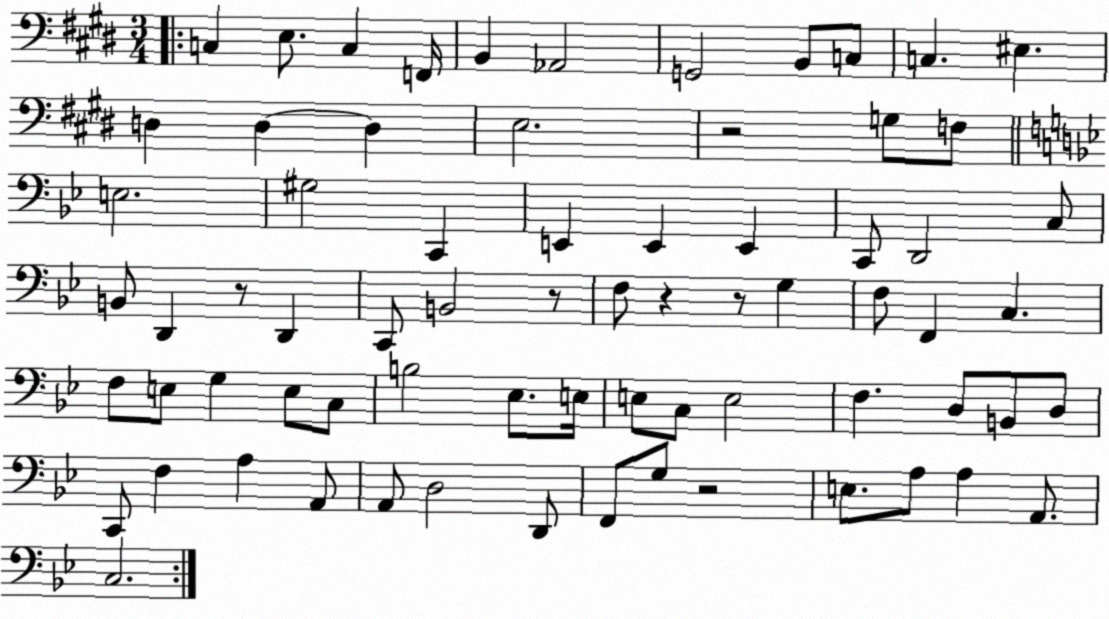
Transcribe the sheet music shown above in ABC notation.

X:1
T:
M:3/4
L:1/8
K:E clef=bass
|: =C,2 E,3/2 =C,2 =F,,/2 | B,,2 _A,,4 | =G,,4 B,, =C, | =C,3 ^E,3 |
=D,2 =D,2- =D,2 | E,6 | z4 =G, =F, ||
K:Bb clef=bass
=E,6 | ^G,4 C,,2 | =E,,2 =E,,2 =E,,2 | C,, D,,4 C, |
=B,, D,,2 z D,,2 | C,, =B,,4 z | F, z2 z G,2 | F, F,,2 C,3 |
F, =E, G,2 =E, C, | =B,4 E,3/2 =E,/2 | =E, C, =E,4 | F,3 D, =B,, D, |
C,, F,2 A,2 A,, | A,, D,4 D,, | F,, G, z4 | =E,3/2 A, A,2 A,,3/2 |
C,6 :|